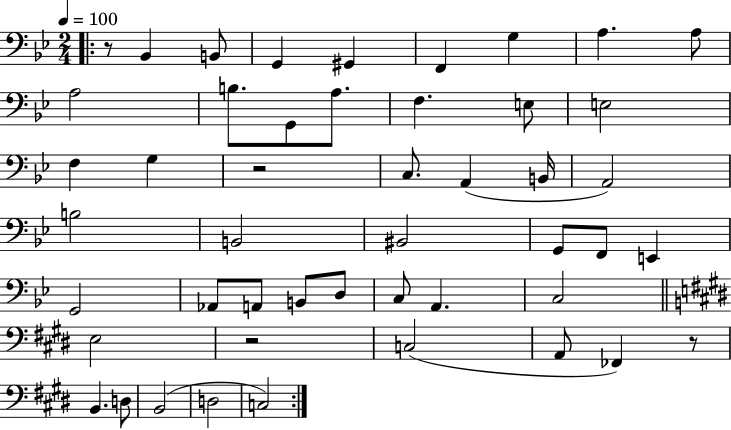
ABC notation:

X:1
T:
M:2/4
L:1/8
Q:1/4=100
K:Bb clef=bass
|: z B,,2 =B,, | G,,2 ^G,,2 | F,,2 G,2 | A,3 A, |
A,4 | =B,3/2 G,, A,3/2 | F,3 =E, | =E,4 |
F,2 G,2 | z4 | C,3/2 (A,,2 =B,,/2 | A,,4) |
=B,4 | =B,,4 | ^B,,4 | G,, F,, =E,,2 |
G,,4 | _A,, =A,, =B,, D, | C, A,,3 | C,4 ||
K:E clef=bass
E,4 | z4 | (=C,4 | A,, _F,,2) z |
B,,3 =D, | (B,,4 | =D,4 | =C,4) :|